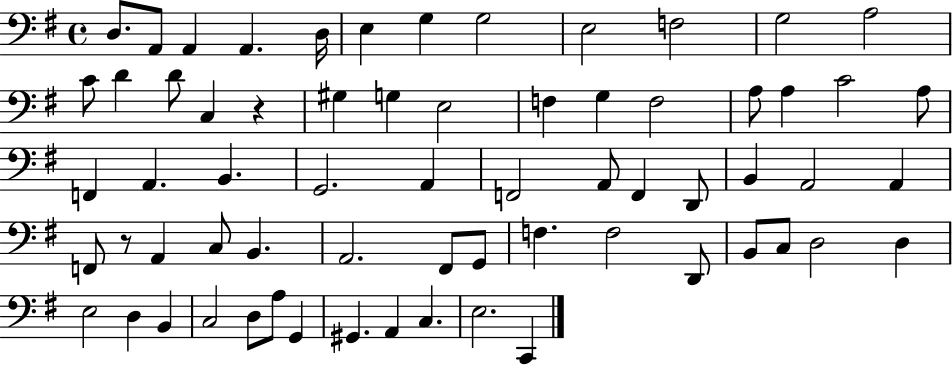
D3/e. A2/e A2/q A2/q. D3/s E3/q G3/q G3/h E3/h F3/h G3/h A3/h C4/e D4/q D4/e C3/q R/q G#3/q G3/q E3/h F3/q G3/q F3/h A3/e A3/q C4/h A3/e F2/q A2/q. B2/q. G2/h. A2/q F2/h A2/e F2/q D2/e B2/q A2/h A2/q F2/e R/e A2/q C3/e B2/q. A2/h. F#2/e G2/e F3/q. F3/h D2/e B2/e C3/e D3/h D3/q E3/h D3/q B2/q C3/h D3/e A3/e G2/q G#2/q. A2/q C3/q. E3/h. C2/q